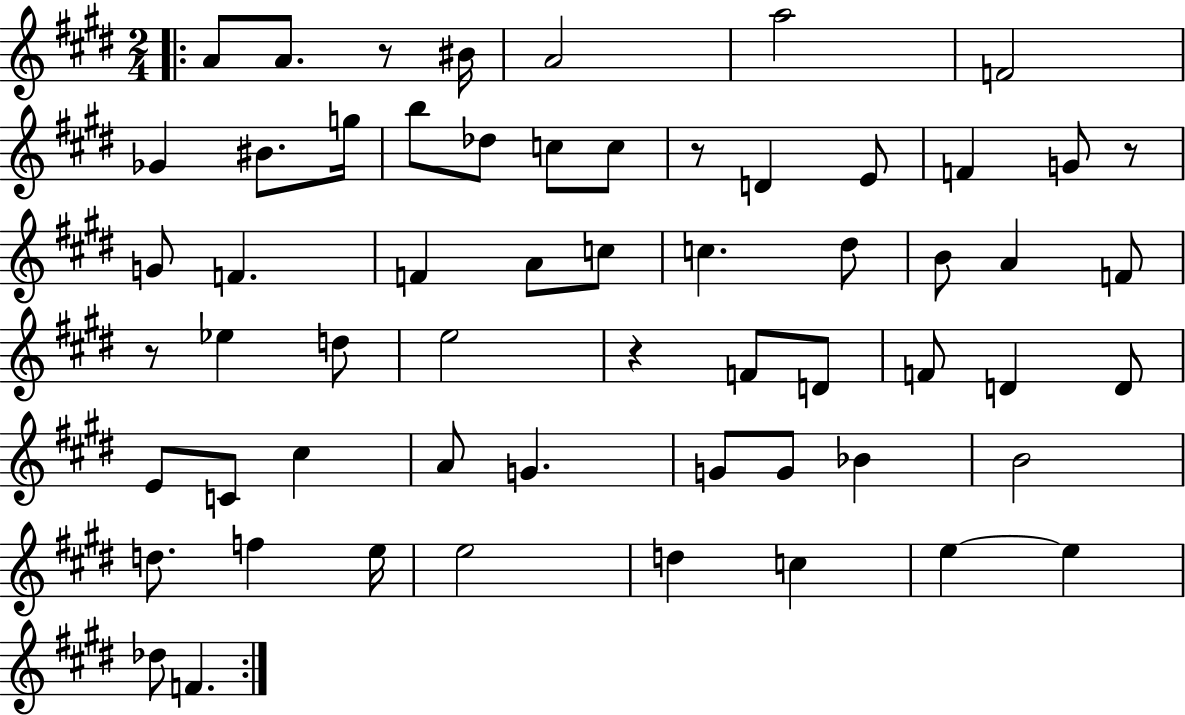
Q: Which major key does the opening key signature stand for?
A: E major